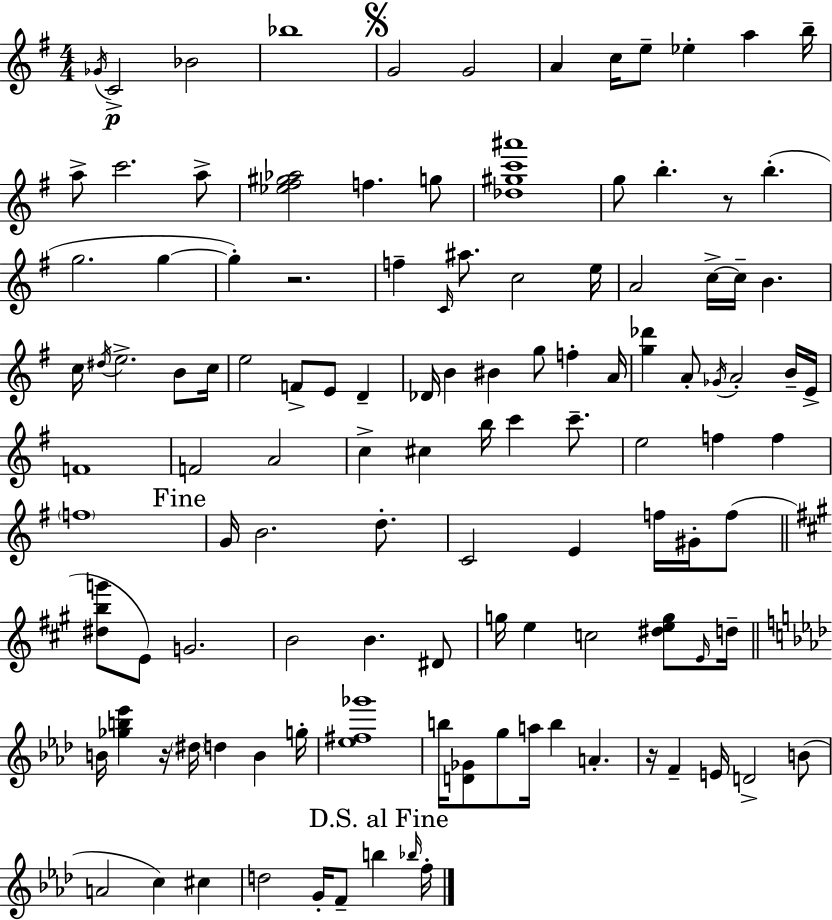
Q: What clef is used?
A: treble